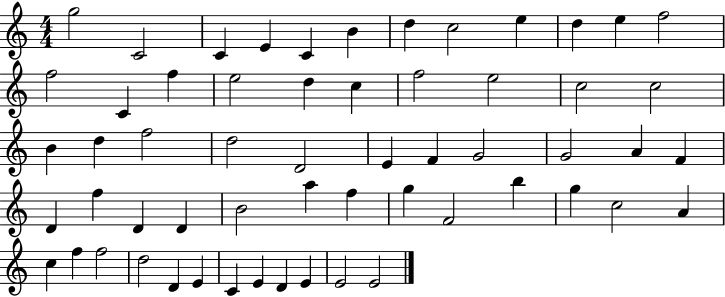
{
  \clef treble
  \numericTimeSignature
  \time 4/4
  \key c \major
  g''2 c'2 | c'4 e'4 c'4 b'4 | d''4 c''2 e''4 | d''4 e''4 f''2 | \break f''2 c'4 f''4 | e''2 d''4 c''4 | f''2 e''2 | c''2 c''2 | \break b'4 d''4 f''2 | d''2 d'2 | e'4 f'4 g'2 | g'2 a'4 f'4 | \break d'4 f''4 d'4 d'4 | b'2 a''4 f''4 | g''4 f'2 b''4 | g''4 c''2 a'4 | \break c''4 f''4 f''2 | d''2 d'4 e'4 | c'4 e'4 d'4 e'4 | e'2 e'2 | \break \bar "|."
}